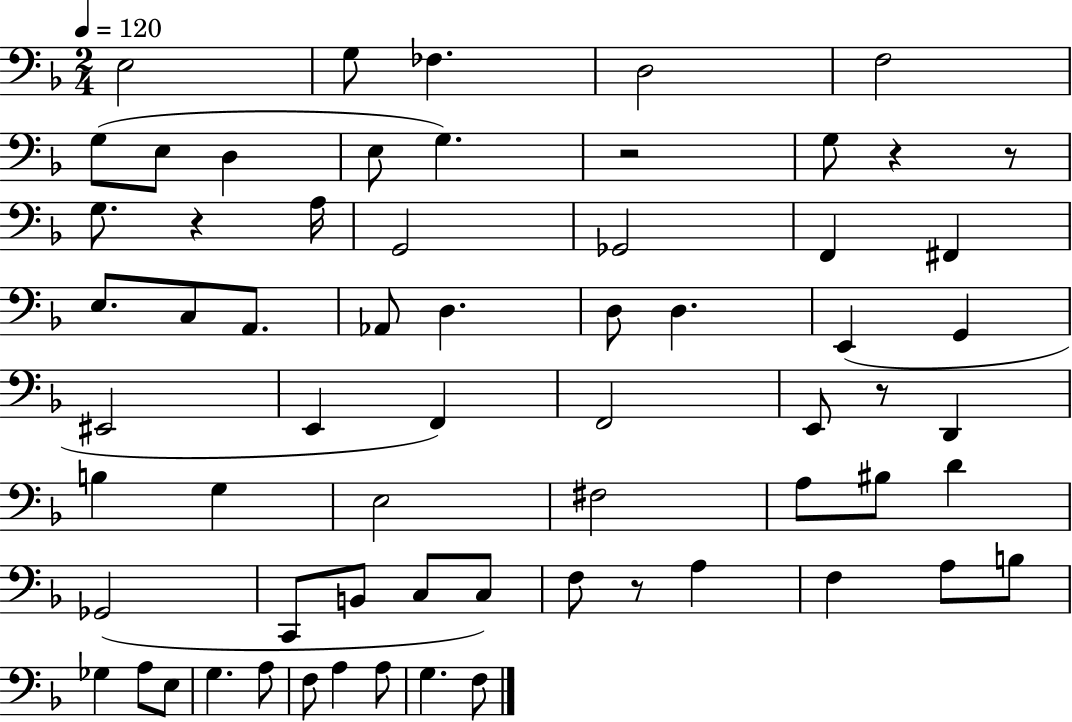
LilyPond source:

{
  \clef bass
  \numericTimeSignature
  \time 2/4
  \key f \major
  \tempo 4 = 120
  e2 | g8 fes4. | d2 | f2 | \break g8( e8 d4 | e8 g4.) | r2 | g8 r4 r8 | \break g8. r4 a16 | g,2 | ges,2 | f,4 fis,4 | \break e8. c8 a,8. | aes,8 d4. | d8 d4. | e,4( g,4 | \break eis,2 | e,4 f,4) | f,2 | e,8 r8 d,4 | \break b4 g4 | e2 | fis2 | a8 bis8 d'4 | \break ges,2( | c,8 b,8 c8 c8) | f8 r8 a4 | f4 a8 b8 | \break ges4 a8 e8 | g4. a8 | f8 a4 a8 | g4. f8 | \break \bar "|."
}